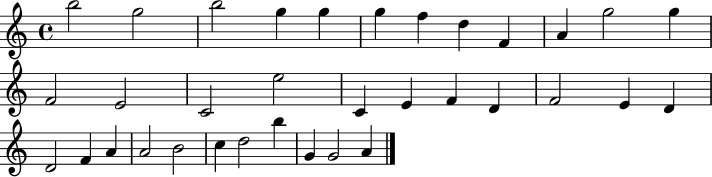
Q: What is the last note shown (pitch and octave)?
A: A4